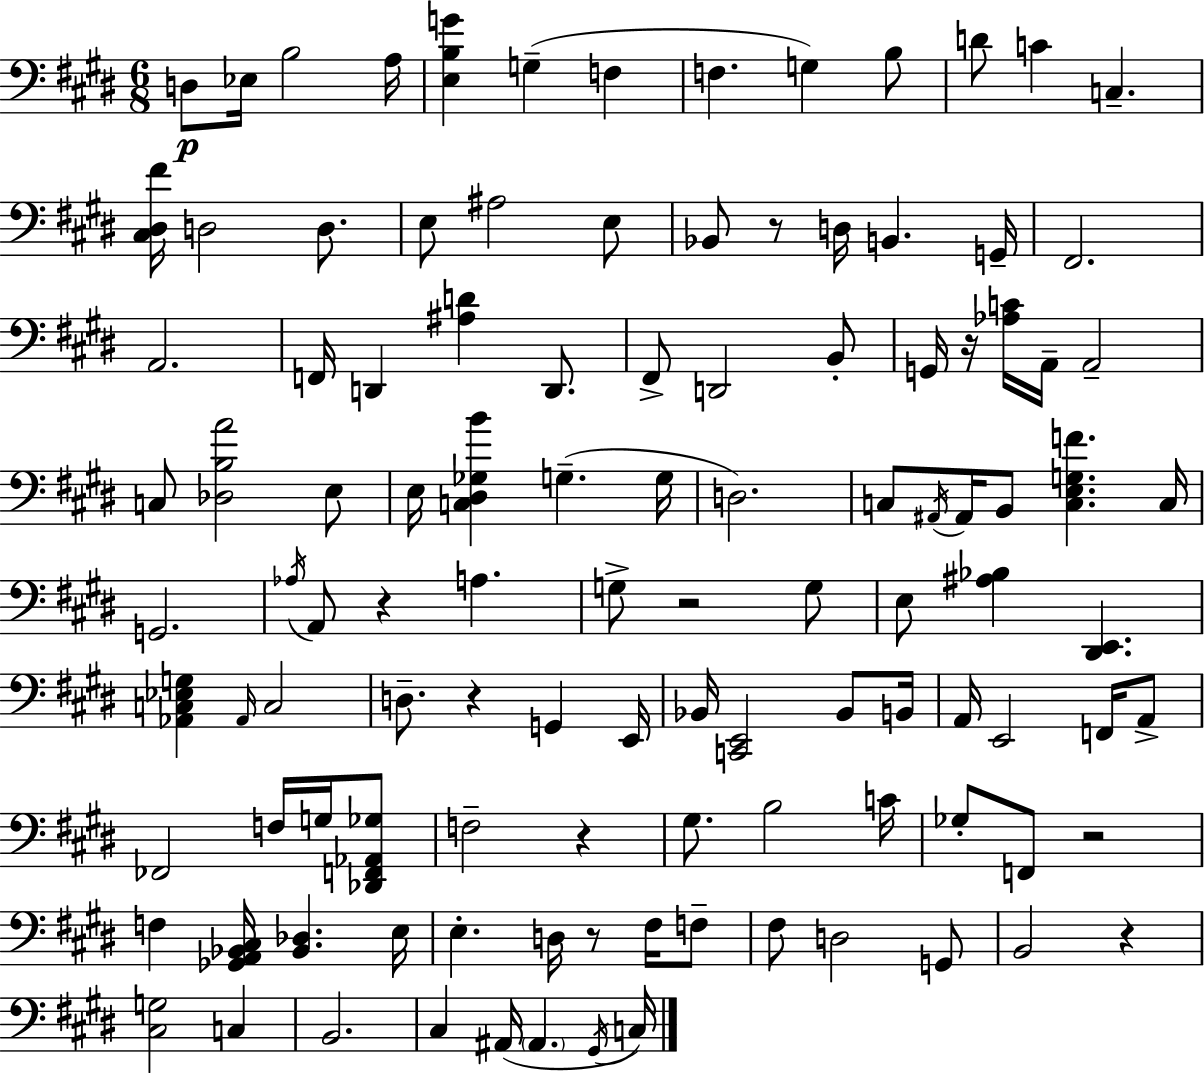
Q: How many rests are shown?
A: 9